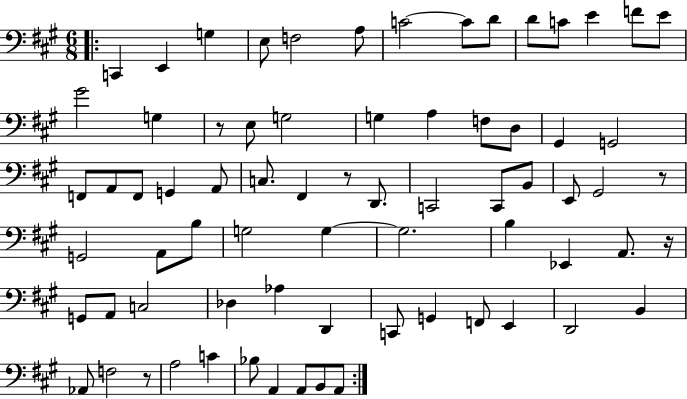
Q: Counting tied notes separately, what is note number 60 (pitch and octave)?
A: F3